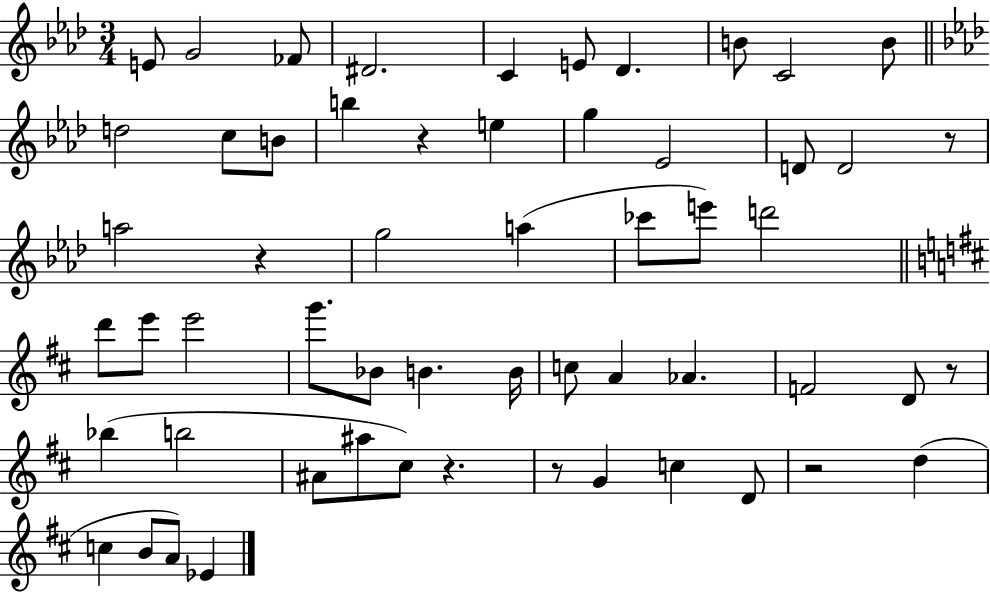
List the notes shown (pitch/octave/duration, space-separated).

E4/e G4/h Fb4/e D#4/h. C4/q E4/e Db4/q. B4/e C4/h B4/e D5/h C5/e B4/e B5/q R/q E5/q G5/q Eb4/h D4/e D4/h R/e A5/h R/q G5/h A5/q Cb6/e E6/e D6/h D6/e E6/e E6/h G6/e. Bb4/e B4/q. B4/s C5/e A4/q Ab4/q. F4/h D4/e R/e Bb5/q B5/h A#4/e A#5/e C#5/e R/q. R/e G4/q C5/q D4/e R/h D5/q C5/q B4/e A4/e Eb4/q